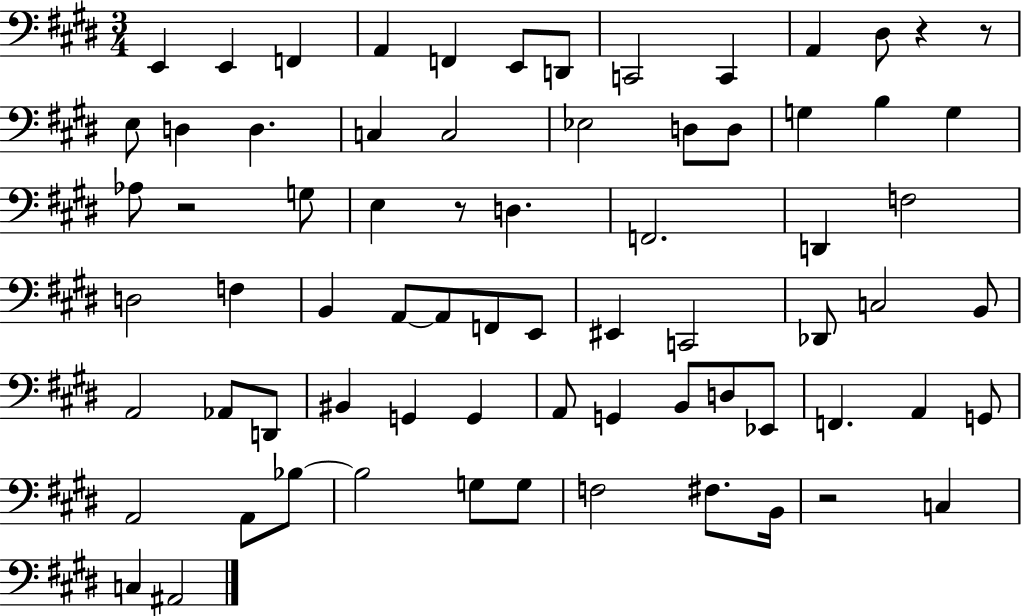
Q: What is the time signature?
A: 3/4